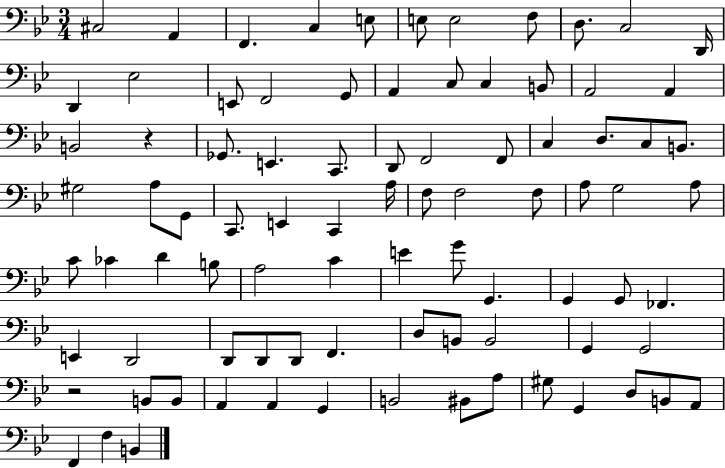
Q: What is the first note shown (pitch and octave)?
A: C#3